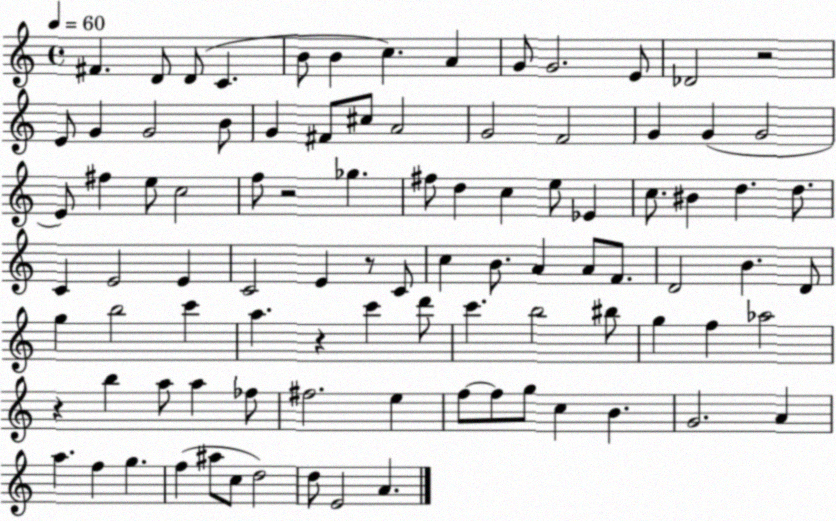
X:1
T:
M:C
L:1/8
Q:1/4=60
K:C
^F3 D (D C3 | B B2 c3) A2 | G G6 E | _D4 z4 |
E G2 G4 B | G2 ^F ^c A4 | G4 F4 | G2 (G2 G4 |
E) ^f2 e c4 | f z4 _g3 | ^f d2 c2 e _E2 | c3/2 ^B2 d3 d3/2 |
C2 E4 E2 | C4 E2 z C | c2 B3/2 A2 A F3/2 | D4 B3 D |
g2 b4 c'2 | a3 z2 c'2 d' | c'3 b4 ^b | g2 f2 _a4 |
z2 b2 a a2 _f | ^f6 e2 | f- f g c2 B3 | G6 A2 |
a3 f2 g3 | (f2 ^a c d4) | d E4 A3 |]